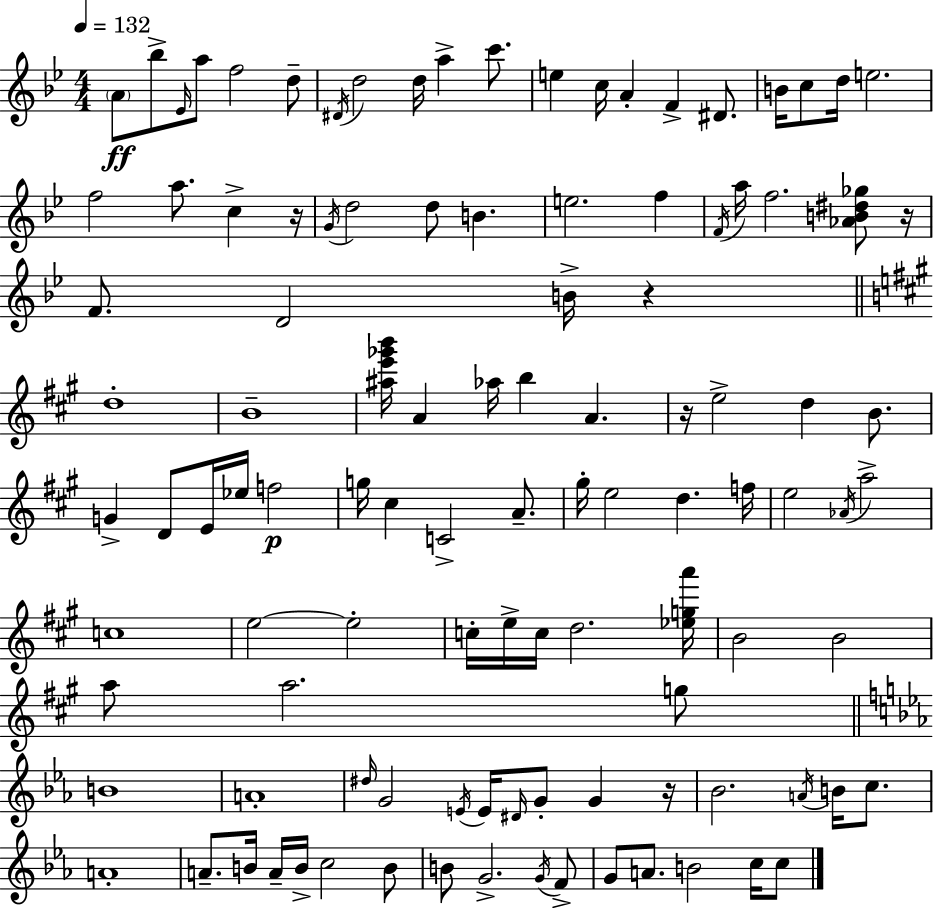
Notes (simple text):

A4/e Bb5/e {Eb4/s} A5/e F5/h D5/e {D#4/s} D5/h D5/s A5/q C6/e. E5/q C5/s A4/q F4/q D#4/e. B4/s C5/e D5/s E5/h. F5/h A5/e. C5/q R/s {G4/s} D5/h D5/e B4/q. E5/h. F5/q {F4/s} A5/s F5/h. [Ab4,B4,D#5,Gb5]/e R/s F4/e. D4/h B4/s R/q D5/w B4/w [A#5,E6,Gb6,B6]/s A4/q Ab5/s B5/q A4/q. R/s E5/h D5/q B4/e. G4/q D4/e E4/s Eb5/s F5/h G5/s C#5/q C4/h A4/e. G#5/s E5/h D5/q. F5/s E5/h {Ab4/s} A5/h C5/w E5/h E5/h C5/s E5/s C5/s D5/h. [Eb5,G5,A6]/s B4/h B4/h A5/e A5/h. G5/e B4/w A4/w {D#5/s} G4/h {E4/s} E4/s {D#4/s} G4/e G4/q R/s Bb4/h. {A4/s} B4/s C5/e. A4/w A4/e. B4/s A4/s B4/s C5/h B4/e B4/e G4/h. {G4/s} F4/e G4/e A4/e. B4/h C5/s C5/e